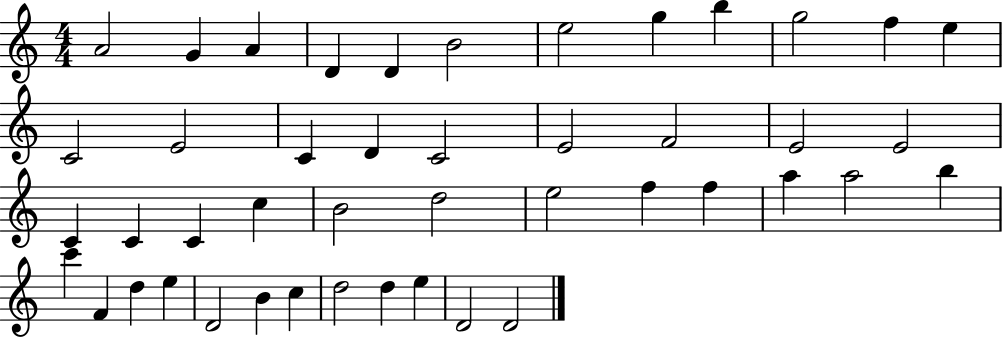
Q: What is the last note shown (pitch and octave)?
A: D4